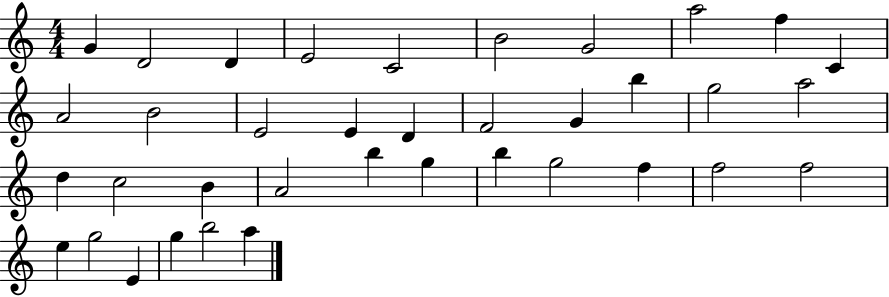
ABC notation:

X:1
T:
M:4/4
L:1/8
K:C
G2 D4 D2 | E4 C4 | B4 G4 | a4 f2 C2 |
A4 B4 | E4 E2 D2 | F4 G2 b2 | g4 a4 |
d2 c4 B2 | A4 b2 g2 | b2 g4 f2 | f4 f4 |
e2 g4 E2 | g2 b4 a2 |]